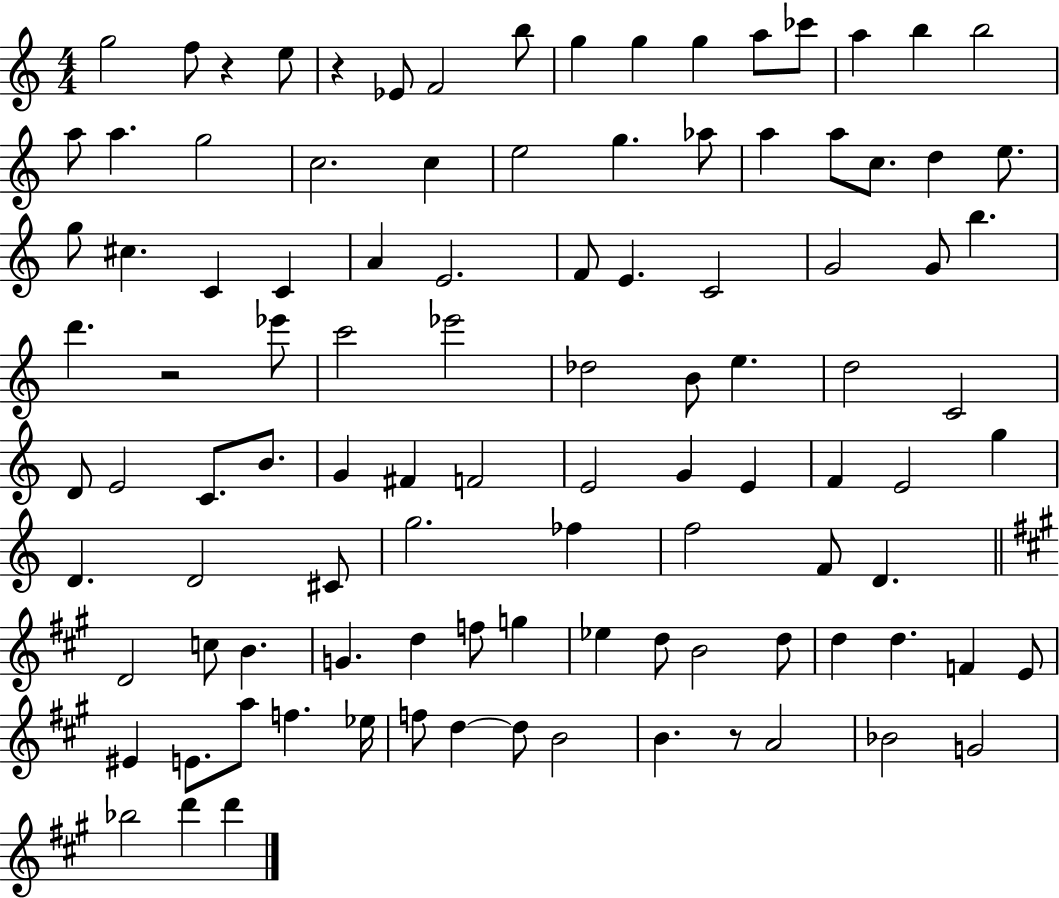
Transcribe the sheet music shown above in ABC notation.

X:1
T:
M:4/4
L:1/8
K:C
g4 f z2 e | z2 _E F4 b | g2 g2 g2 a _c' | a2 b2 b4 |
a a3 g4 | c6 c2 | e4 g3 _a | a2 a c3/2 d2 e3/2 |
g ^c3 =C2 =C2 | A2 E6 | F E3 C4 | G4 G b3 |
d'3 z4 _e' | c'4 _e'4 | _d4 B e3 | d4 C4 |
D E4 C3/2 B3/2 | G2 ^F2 =F4 | E4 G2 E2 | F2 E4 g2 |
D3 D4 ^C | g6 _f2 | f4 F D3 ||
K:A
D4 =c B3 | =G3 d2 =f =g2 | _e2 d B4 d | d2 d3 =F2 E |
^E2 =E3/2 a =f3 _e/2 | =f d2- d B4 | B3 z A4 | _B4 =G4 |
_b4 d'2 d'2 |]